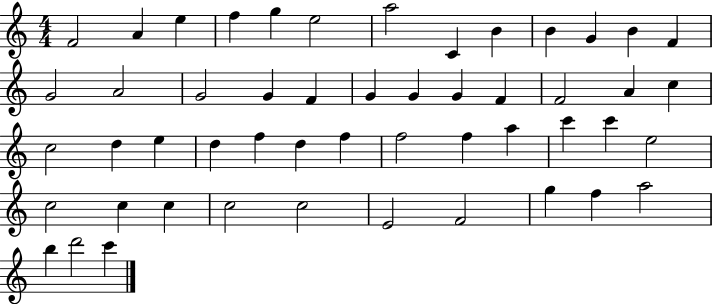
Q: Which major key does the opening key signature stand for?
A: C major